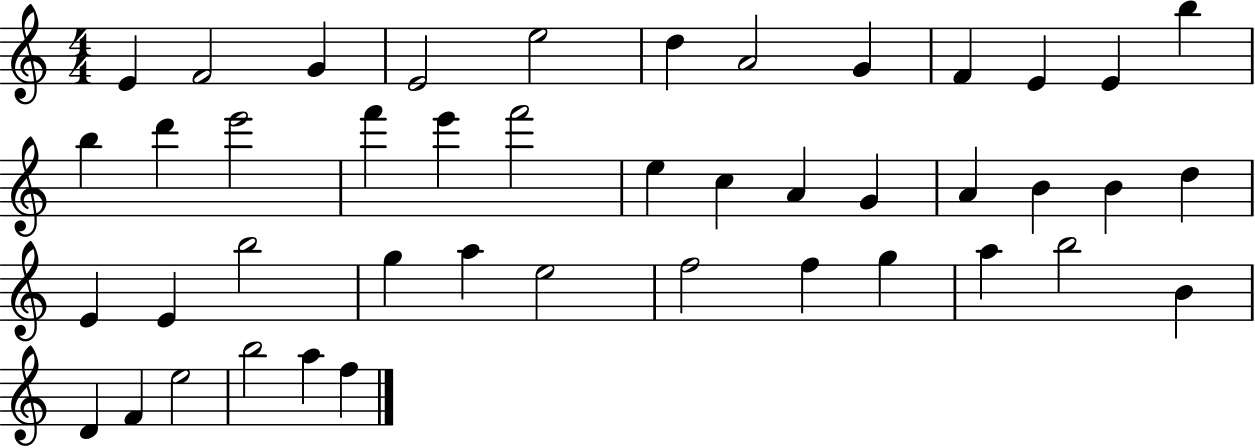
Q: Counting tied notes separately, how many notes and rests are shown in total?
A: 44